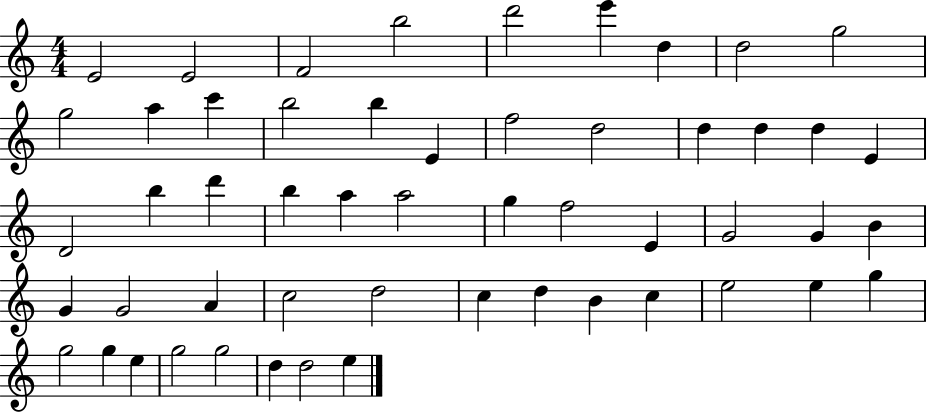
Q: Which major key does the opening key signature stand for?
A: C major